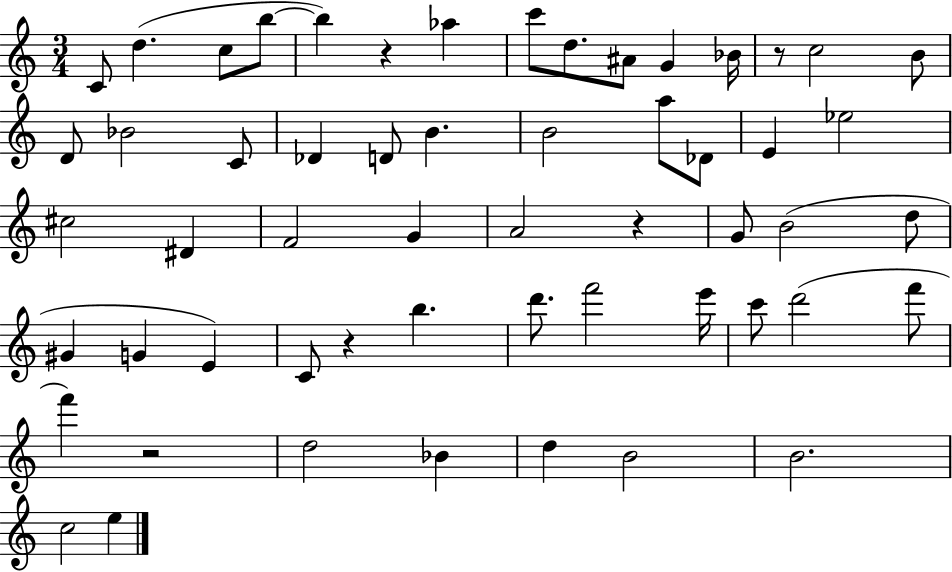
X:1
T:
M:3/4
L:1/8
K:C
C (d3 c b- | b2) z2 _a2 | c' d3/2 ^A G2 _B/2 | z c4 B |
D _B4 C | _D2 =D B3 | B4 a _D | E2 _e4 |
^c4 ^D2 | F4 G2 | A4 z2 | G (B4 d |
^G2 =G2 E2) | C z2 b3 | d'3/2 f'4 e'/2 | c' (d'4 f' |
f'2) z4 | d4 _B2 | d2 B4 | B6 |
c4 e2 |]